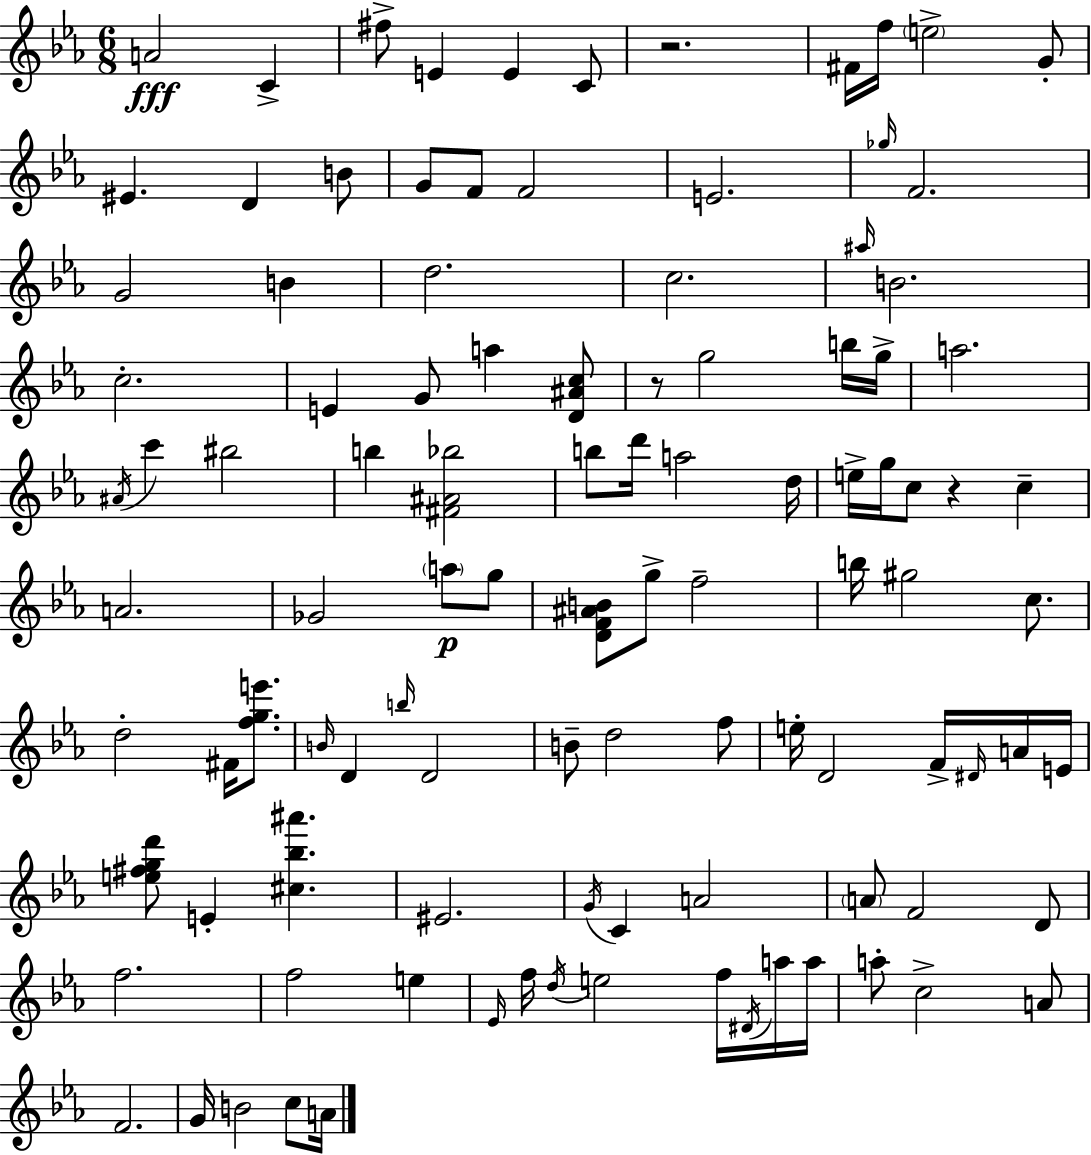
{
  \clef treble
  \numericTimeSignature
  \time 6/8
  \key c \minor
  a'2\fff c'4-> | fis''8-> e'4 e'4 c'8 | r2. | fis'16 f''16 \parenthesize e''2-> g'8-. | \break eis'4. d'4 b'8 | g'8 f'8 f'2 | e'2. | \grace { ges''16 } f'2. | \break g'2 b'4 | d''2. | c''2. | \grace { ais''16 } b'2. | \break c''2.-. | e'4 g'8 a''4 <d' ais' c''>8 | r8 g''2 b''16 g''16-> | a''2. | \break \acciaccatura { ais'16 } c'''4 bis''2 | b''4 <fis' ais' bes''>2 | b''8 d'''16 a''2 d''16 | e''16-> g''16 c''8 r4 c''4-- | \break a'2. | ges'2 \parenthesize a''8\p g''8 | <d' f' ais' b'>8 g''8-> f''2-- | b''16 gis''2 c''8. | \break d''2-. fis'16 <f'' g'' e'''>8. | \grace { b'16 } d'4 \grace { b''16 } d'2 | b'8-- d''2 f''8 | e''16-. d'2 f'16-> \grace { dis'16 } a'16 e'16 | \break <e'' fis'' g'' d'''>8 e'4-. <cis'' bes'' ais'''>4. | eis'2. | \acciaccatura { g'16 } c'4 a'2 | \parenthesize a'8 f'2 d'8 | \break f''2. | f''2 e''4 | \grace { ees'16 } f''16 \acciaccatura { d''16 } e''2 f''16 \acciaccatura { dis'16 } a''16 a''16 | a''8-. c''2-> a'8 | \break f'2. | g'16 b'2 c''8 a'16 | \bar "|."
}